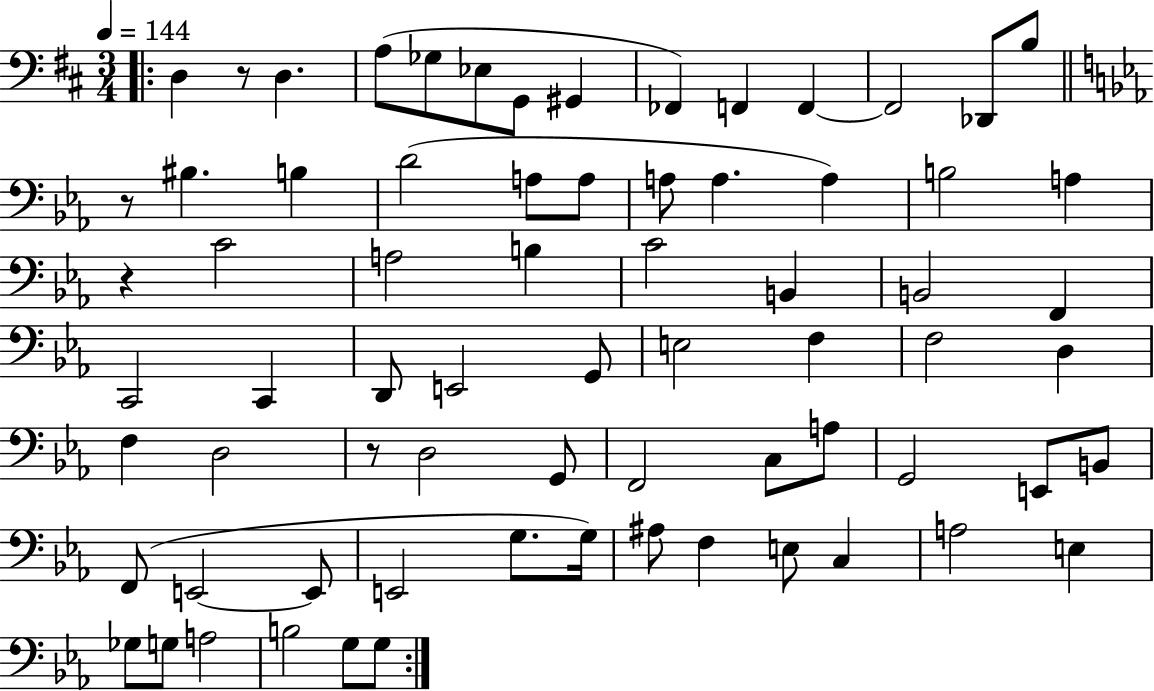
D3/q R/e D3/q. A3/e Gb3/e Eb3/e G2/e G#2/q Fb2/q F2/q F2/q F2/h Db2/e B3/e R/e B#3/q. B3/q D4/h A3/e A3/e A3/e A3/q. A3/q B3/h A3/q R/q C4/h A3/h B3/q C4/h B2/q B2/h F2/q C2/h C2/q D2/e E2/h G2/e E3/h F3/q F3/h D3/q F3/q D3/h R/e D3/h G2/e F2/h C3/e A3/e G2/h E2/e B2/e F2/e E2/h E2/e E2/h G3/e. G3/s A#3/e F3/q E3/e C3/q A3/h E3/q Gb3/e G3/e A3/h B3/h G3/e G3/e